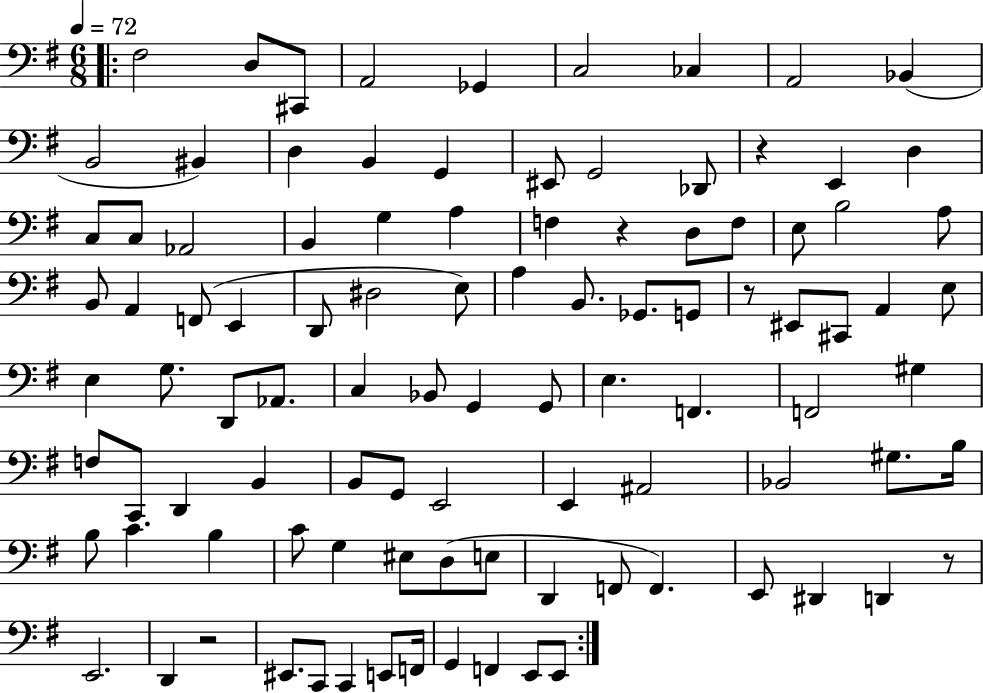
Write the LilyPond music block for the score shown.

{
  \clef bass
  \numericTimeSignature
  \time 6/8
  \key g \major
  \tempo 4 = 72
  \repeat volta 2 { \bar ".|:" fis2 d8 cis,8 | a,2 ges,4 | c2 ces4 | a,2 bes,4( | \break b,2 bis,4) | d4 b,4 g,4 | eis,8 g,2 des,8 | r4 e,4 d4 | \break c8 c8 aes,2 | b,4 g4 a4 | f4 r4 d8 f8 | e8 b2 a8 | \break b,8 a,4 f,8( e,4 | d,8 dis2 e8) | a4 b,8. ges,8. g,8 | r8 eis,8 cis,8 a,4 e8 | \break e4 g8. d,8 aes,8. | c4 bes,8 g,4 g,8 | e4. f,4. | f,2 gis4 | \break f8 c,8 d,4 b,4 | b,8 g,8 e,2 | e,4 ais,2 | bes,2 gis8. b16 | \break b8 c'4. b4 | c'8 g4 eis8 d8( e8 | d,4 f,8 f,4.) | e,8 dis,4 d,4 r8 | \break e,2. | d,4 r2 | eis,8. c,8 c,4 e,8 f,16 | g,4 f,4 e,8 e,8 | \break }
}